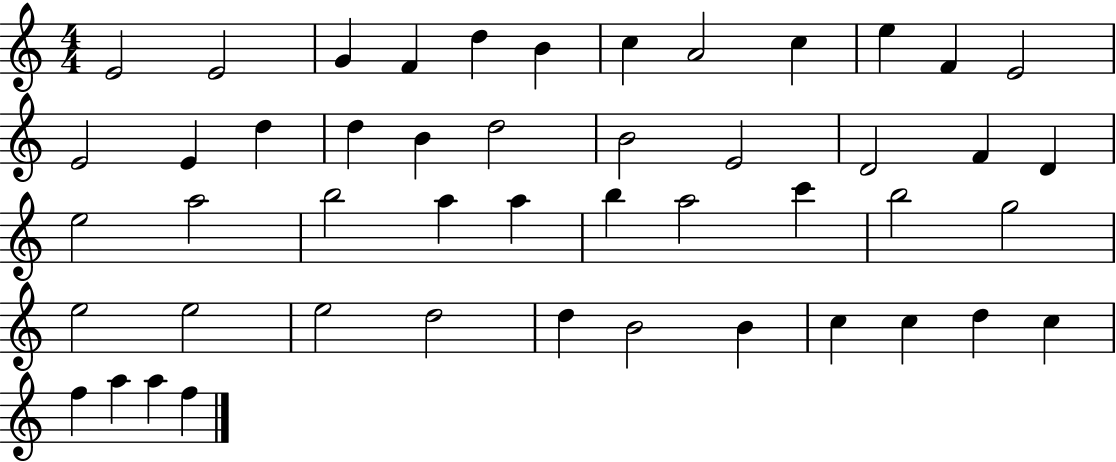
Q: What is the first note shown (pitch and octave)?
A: E4